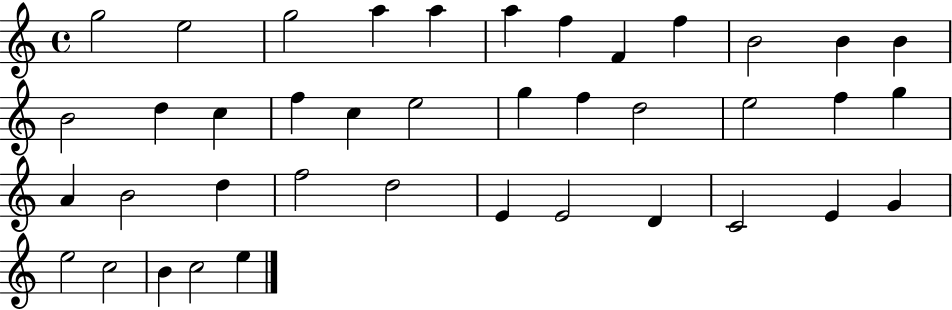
G5/h E5/h G5/h A5/q A5/q A5/q F5/q F4/q F5/q B4/h B4/q B4/q B4/h D5/q C5/q F5/q C5/q E5/h G5/q F5/q D5/h E5/h F5/q G5/q A4/q B4/h D5/q F5/h D5/h E4/q E4/h D4/q C4/h E4/q G4/q E5/h C5/h B4/q C5/h E5/q